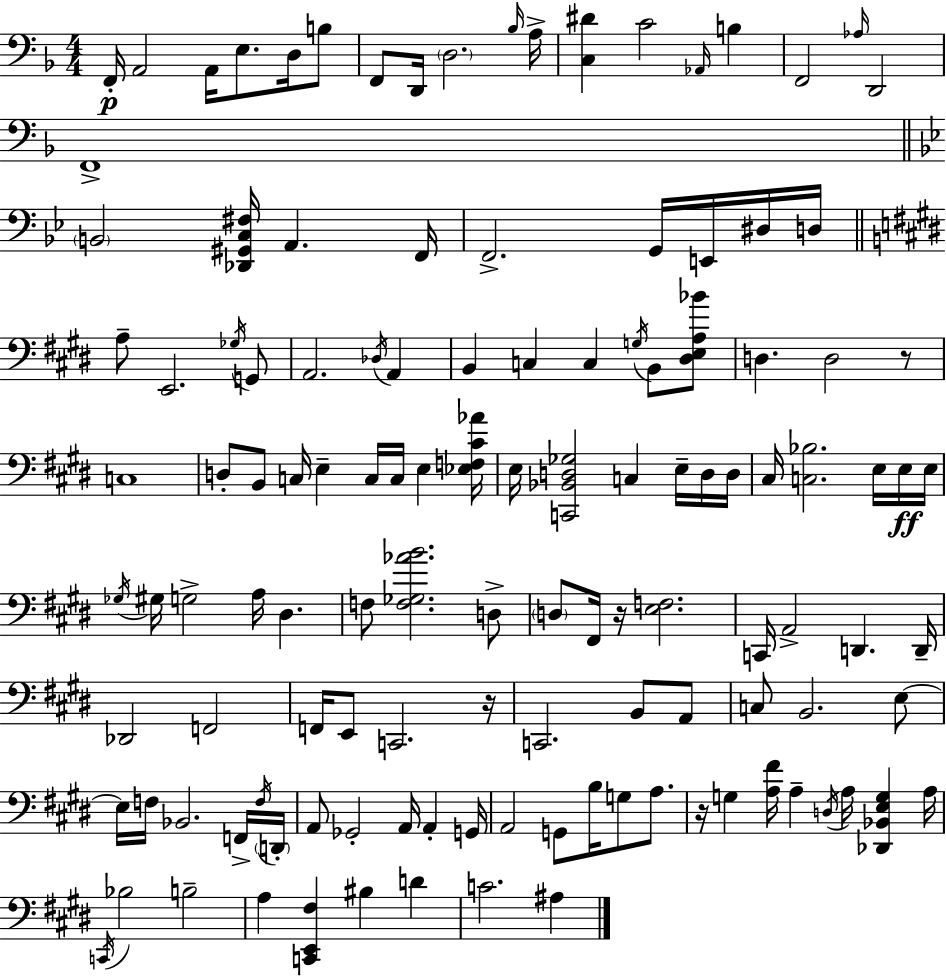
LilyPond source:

{
  \clef bass
  \numericTimeSignature
  \time 4/4
  \key f \major
  f,16-.\p a,2 a,16 e8. d16 b8 | f,8 d,16 \parenthesize d2. \grace { bes16 } a16-> | <c dis'>4 c'2 \grace { aes,16 } b4 | f,2 \grace { aes16 } d,2 | \break f,1-> | \bar "||" \break \key g \minor \parenthesize b,2 <des, gis, c fis>16 a,4. f,16 | f,2.-> g,16 e,16 dis16 d16 | \bar "||" \break \key e \major a8-- e,2. \acciaccatura { ges16 } g,8 | a,2. \acciaccatura { des16 } a,4 | b,4 c4 c4 \acciaccatura { g16 } b,8 <dis e a bes'>8 | d4. d2 r8 | \break c1 | d8-. b,8 c16 e4-- c16 c16 e4 <ees f cis' aes'>16 | e16 <c, bes, d ges>2 c4 e16-- d16 d16 | cis16 <c bes>2. e16 e16\ff e16 | \break \acciaccatura { ges16 } gis16 g2-> a16 dis4. | f8 <f ges aes' b'>2. d8-> | \parenthesize d8 fis,16 r16 <e f>2. | c,16 a,2-> d,4. d,16-- | \break des,2 f,2 | f,16 e,8 c,2. r16 | c,2. b,8 a,8 | c8 b,2. e8~ | \break e16 f16 bes,2. f,16-> \acciaccatura { f16 } \parenthesize d,16-. | a,8 ges,2-. a,16 a,4-. g,16 | a,2 g,8 b16 g8 a8. | r16 g4 <a fis'>16 a4-- \acciaccatura { d16 } a16 <des, bes, e g>4 a16 | \break \acciaccatura { c,16 } bes2 b2-- | a4 <c, e, fis>4 bis4 d'4 | c'2. ais4 | \bar "|."
}